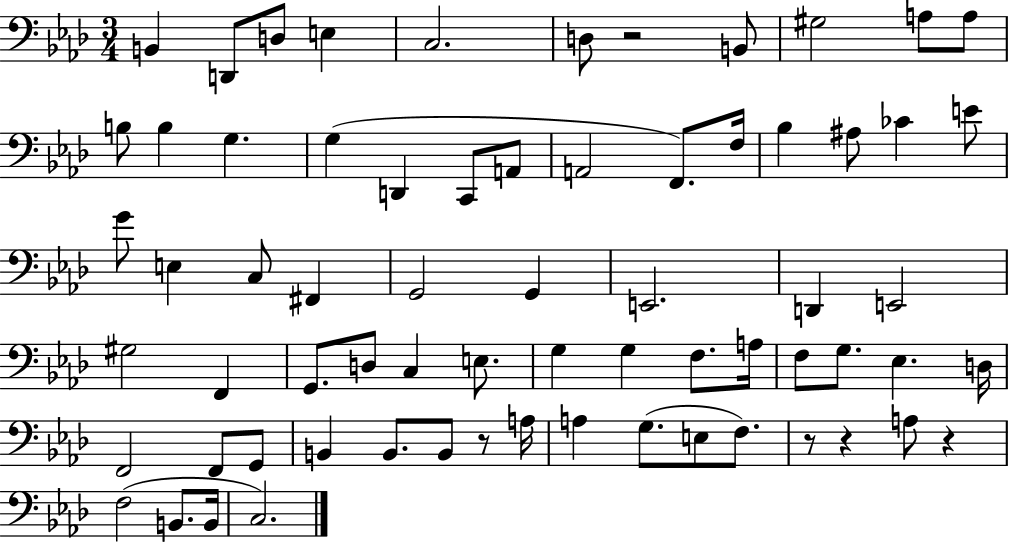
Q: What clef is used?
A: bass